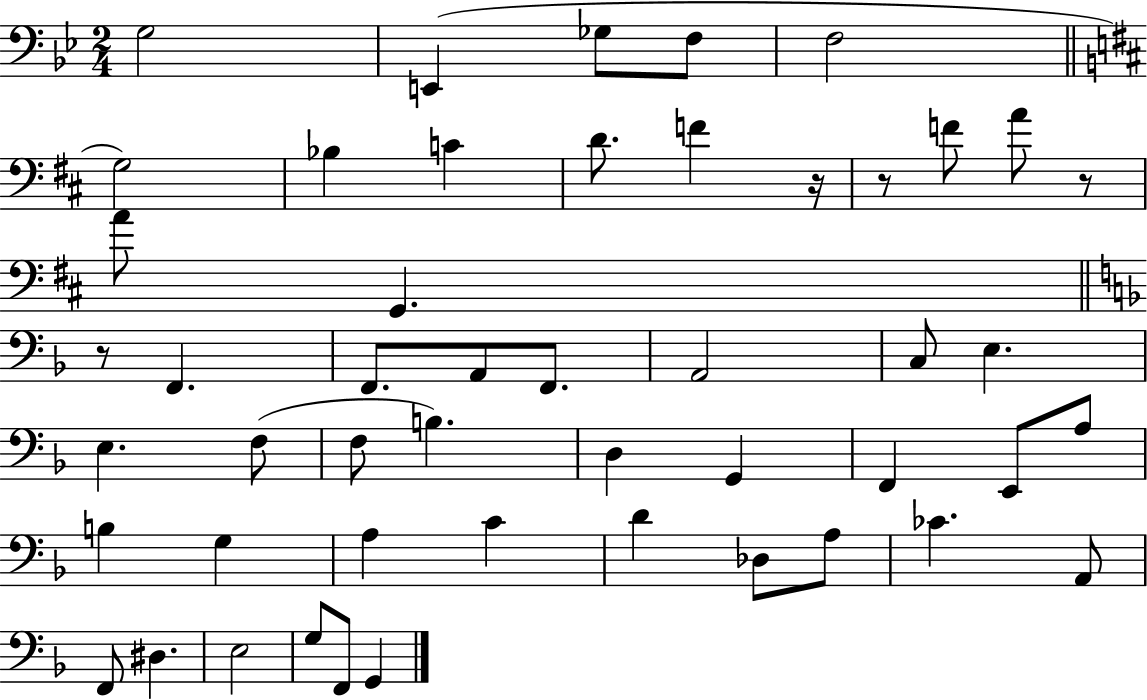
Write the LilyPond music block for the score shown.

{
  \clef bass
  \numericTimeSignature
  \time 2/4
  \key bes \major
  g2 | e,4( ges8 f8 | f2 | \bar "||" \break \key b \minor g2) | bes4 c'4 | d'8. f'4 r16 | r8 f'8 a'8 r8 | \break a'8 g,4. | \bar "||" \break \key f \major r8 f,4. | f,8. a,8 f,8. | a,2 | c8 e4. | \break e4. f8( | f8 b4.) | d4 g,4 | f,4 e,8 a8 | \break b4 g4 | a4 c'4 | d'4 des8 a8 | ces'4. a,8 | \break f,8 dis4. | e2 | g8 f,8 g,4 | \bar "|."
}